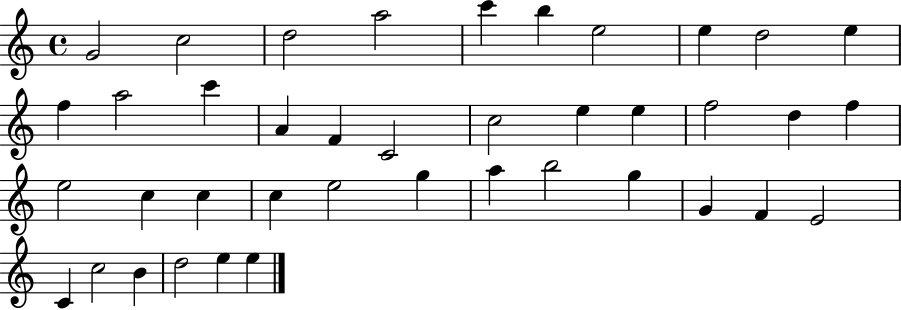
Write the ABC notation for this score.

X:1
T:
M:C
L:1/8
K:C
G4 c4 | d4 a4 | c'2 b2 e4 | e2 d4 e2 |
f2 a4 c'2 | A2 F2 C4 | c4 e2 e2 | f4 d2 f2 |
e4 c2 c2 | c2 e4 g2 | a2 b4 g2 | G2 F2 E4 |
C2 c4 B2 | d4 e2 e2 |]